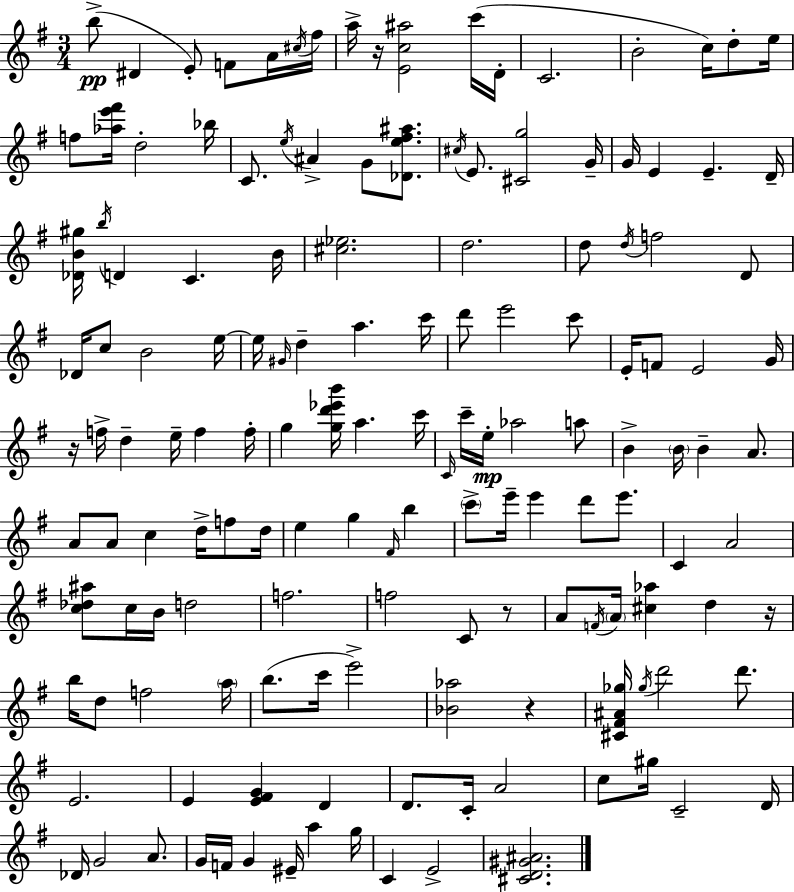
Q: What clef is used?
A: treble